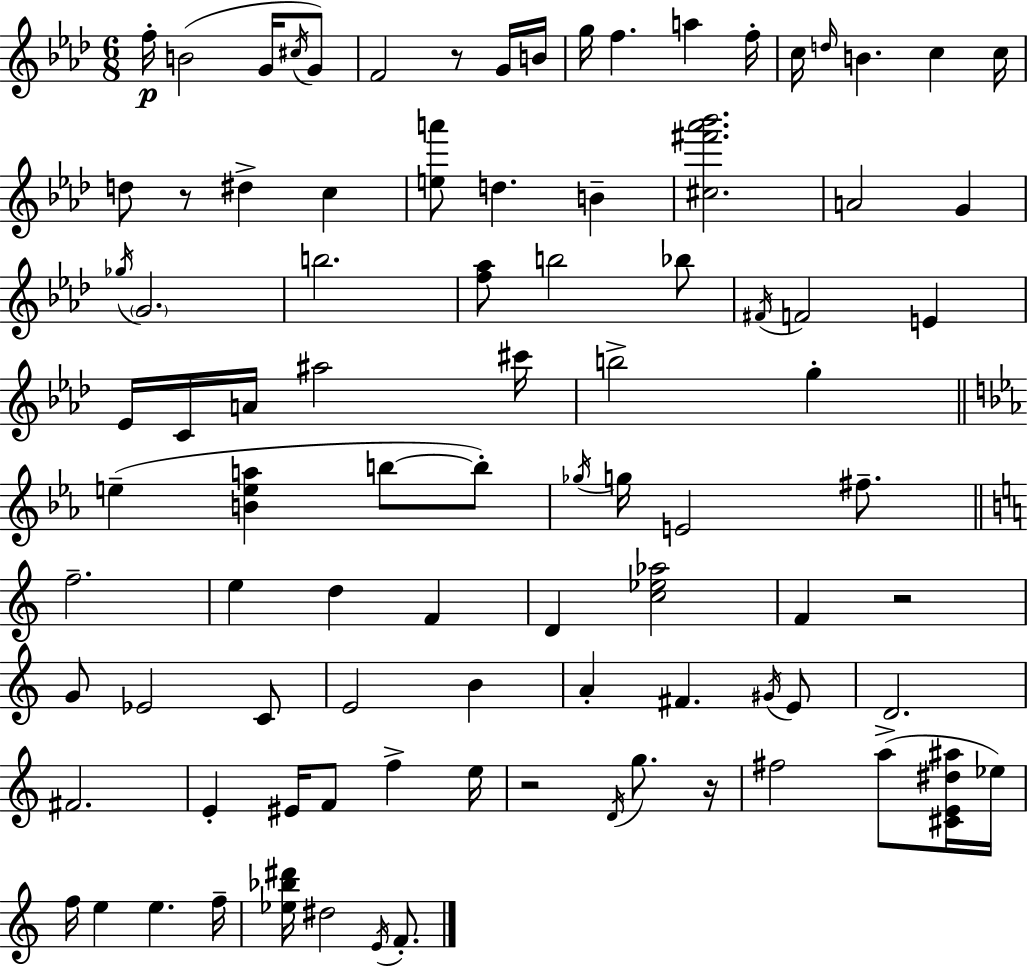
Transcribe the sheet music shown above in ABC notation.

X:1
T:
M:6/8
L:1/8
K:Ab
!p!.f/2 (=B4 G/2 {/^c/2} G) | F4 z G/2 =B/2 | g/2 f3 =a2 .f/2 | c/2 {=d/2} =B3 c2 c/2 |
=d z !accent!^d2 c2 | [=e=a'] =d3 !tenuto!=B2 | [^c^f'a'b']6 | =A4 G2 |
{/_g/2} =G6 | =b6 | [fa] =b4 _b | {/^F/2} =F4 =E2 |
E/2 C/2 =A/2 ^a4 ^c'/2 | !accent!=b4 .g2 ||
K:Eb
(!tenuto!=e2 [=B=e=a]2 =b- .=b) | {/_g/2} =g/2 =E4 !tenuto!^f3/2 ||
K:C
!tenuto!f6 | e2 d2 F2 | D2 [c_e_a]4 | F2 z4 |
G _E4 C | E4 B2 | .A2 ^F3 {/^G/2} E | D6 |
^F6 | .E2 ^E/2 F !accent!f2 =e/2 | z4 {/D/2} g3/2 z/2 | ^f4 (!accent!a [^CE^d^a]/2 _e/2) |
f/2 e2 e3 !tenuto!f/2 | [_e_b^d']/2 ^d4 {/=E/2} .F3/2 |]